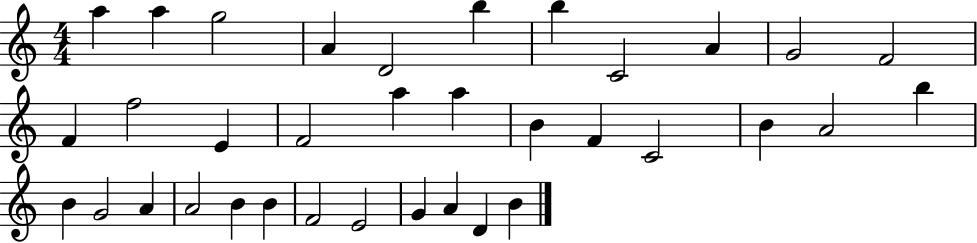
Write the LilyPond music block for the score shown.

{
  \clef treble
  \numericTimeSignature
  \time 4/4
  \key c \major
  a''4 a''4 g''2 | a'4 d'2 b''4 | b''4 c'2 a'4 | g'2 f'2 | \break f'4 f''2 e'4 | f'2 a''4 a''4 | b'4 f'4 c'2 | b'4 a'2 b''4 | \break b'4 g'2 a'4 | a'2 b'4 b'4 | f'2 e'2 | g'4 a'4 d'4 b'4 | \break \bar "|."
}